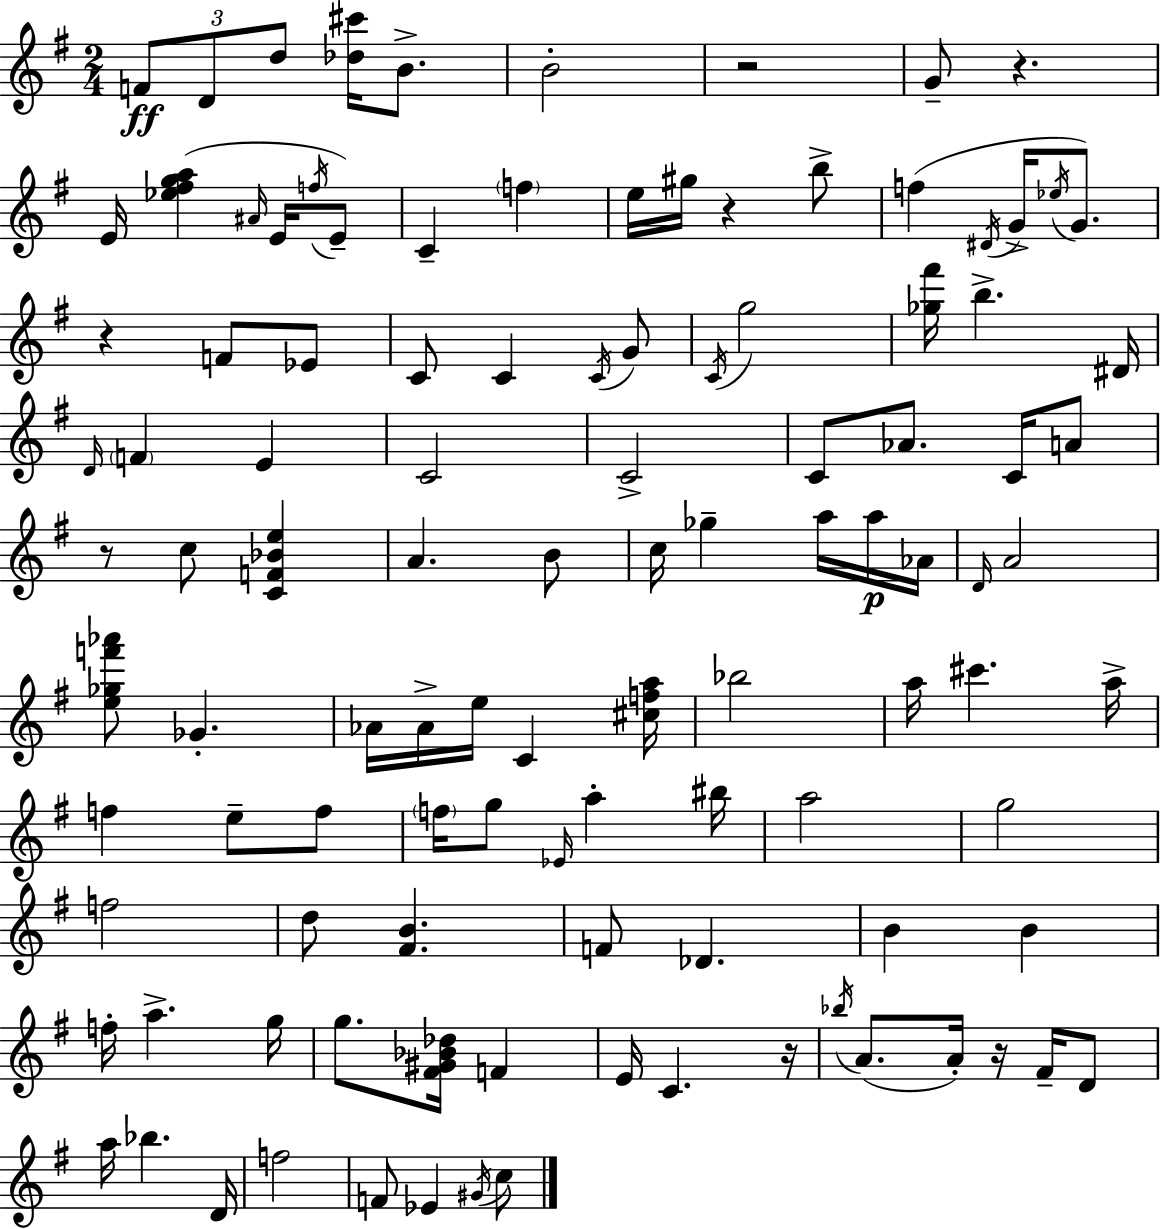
{
  \clef treble
  \numericTimeSignature
  \time 2/4
  \key e \minor
  \tuplet 3/2 { f'8\ff d'8 d''8 } <des'' cis'''>16 b'8.-> | b'2-. | r2 | g'8-- r4. | \break e'16 <ees'' fis'' g'' a''>4( \grace { ais'16 } e'16 \acciaccatura { f''16 } e'8--) | c'4-- \parenthesize f''4 | e''16 gis''16 r4 b''8-> | f''4( \acciaccatura { dis'16 } g'16-> \acciaccatura { ees''16 }) g'8. | \break r4 f'8 ees'8 | c'8 c'4 \acciaccatura { c'16 } g'8 | \acciaccatura { c'16 } g''2 | <ges'' fis'''>16 b''4.-> dis'16 | \break \grace { d'16 } \parenthesize f'4 e'4 | c'2 | c'2-> | c'8 aes'8. c'16 a'8 | \break r8 c''8 <c' f' bes' e''>4 | a'4. b'8 | c''16 ges''4-- a''16 a''16\p aes'16 | \grace { d'16 } a'2 | \break <e'' ges'' f''' aes'''>8 ges'4.-. | aes'16 aes'16-> e''16 c'4 <cis'' f'' a''>16 | bes''2 | a''16 cis'''4. a''16-> | \break f''4 e''8-- f''8 | \parenthesize f''16 g''8 \grace { ees'16 } a''4-. bis''16 | a''2 | g''2 | \break f''2 | d''8 <fis' b'>4. | f'8 des'4. | b'4 b'4 | \break f''16-. a''4.-> g''16 | g''8. <fis' gis' bes' des''>16 f'4 | e'16 c'4. r16 | \acciaccatura { bes''16 }( a'8. a'16-.) r16 fis'16-- d'8 | \break a''16 bes''4. d'16 | f''2 | f'8 ees'4 \acciaccatura { gis'16 } c''8 | \bar "|."
}